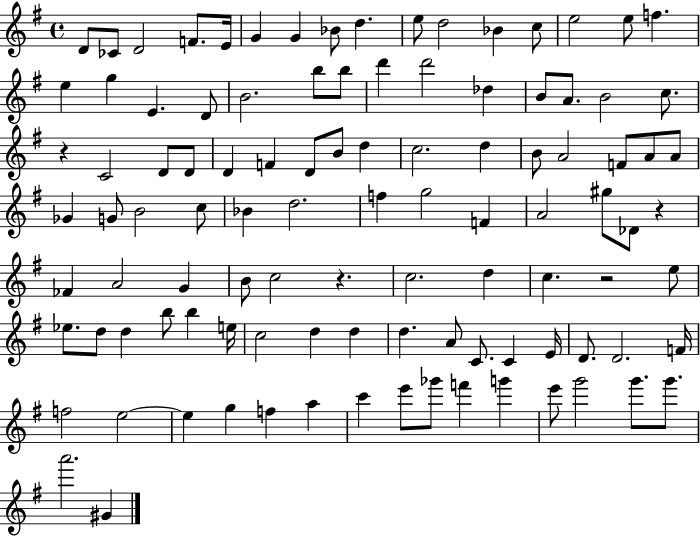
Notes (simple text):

D4/e Cb4/e D4/h F4/e. E4/s G4/q G4/q Bb4/e D5/q. E5/e D5/h Bb4/q C5/e E5/h E5/e F5/q. E5/q G5/q E4/q. D4/e B4/h. B5/e B5/e D6/q D6/h Db5/q B4/e A4/e. B4/h C5/e. R/q C4/h D4/e D4/e D4/q F4/q D4/e B4/e D5/q C5/h. D5/q B4/e A4/h F4/e A4/e A4/e Gb4/q G4/e B4/h C5/e Bb4/q D5/h. F5/q G5/h F4/q A4/h G#5/e Db4/e R/q Fb4/q A4/h G4/q B4/e C5/h R/q. C5/h. D5/q C5/q. R/h E5/e Eb5/e. D5/e D5/q B5/e B5/q E5/s C5/h D5/q D5/q D5/q. A4/e C4/e. C4/q E4/s D4/e. D4/h. F4/s F5/h E5/h E5/q G5/q F5/q A5/q C6/q E6/e Gb6/e F6/q G6/q E6/e G6/h G6/e. G6/e. A6/h. G#4/q